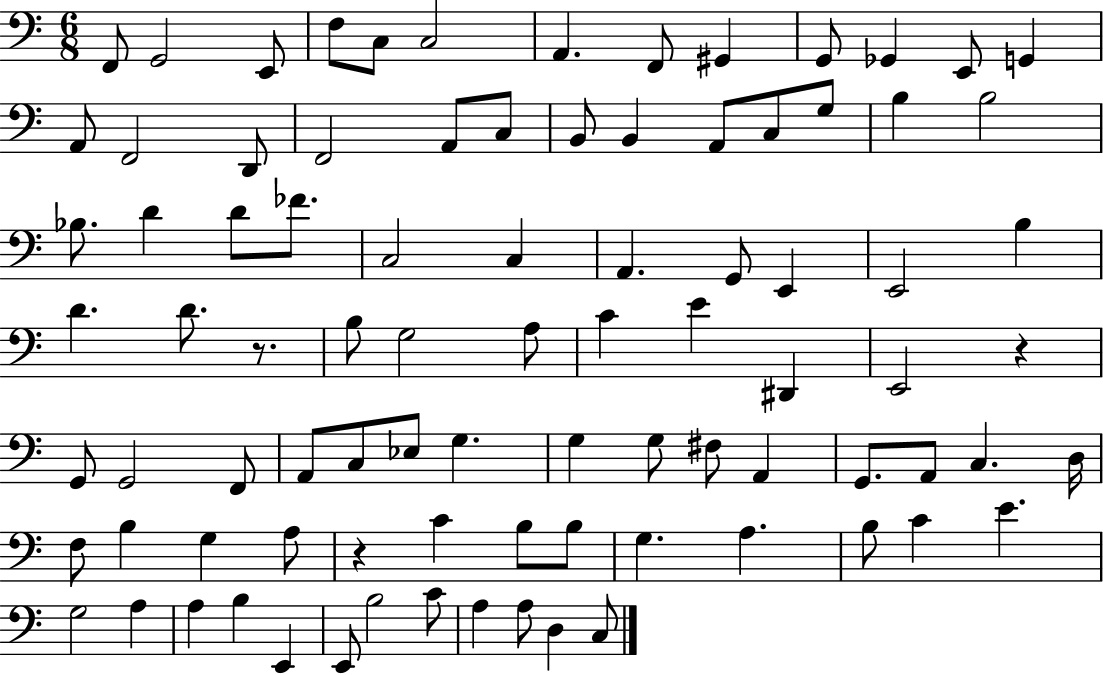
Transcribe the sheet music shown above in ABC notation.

X:1
T:
M:6/8
L:1/8
K:C clef=bass
F,, G,,4 E,, | F, C, C,4 | A,,3 F,, ^G,,2 | G,, _G,,2 E,, =G,,2 |
A,, F,,4 D,, | F,,4 A,, C, | B,, B,,2 A,, C, G, | B,2 B,4 |
_B,3/2 D2 D _F3/2 | C,4 C,2 | A,,3 G,, E,,2 | E,,4 B,2 |
D3 D3/2 z3/2 | B, G,4 A, | C2 E2 ^D,,2 | E,,4 z2 |
G,, G,,4 F,, | A,, C, _E, G,3 | G,2 G, ^F, A,,2 | G,,3/2 A,, C,3 D,/2 |
F, B,2 G,2 A, | z2 C2 B, B, | G,3 A,3 | B, C2 E3 |
G,4 A,2 | A,2 B,2 E,,2 | E,, B,4 C | A,2 A, D,2 C, |]